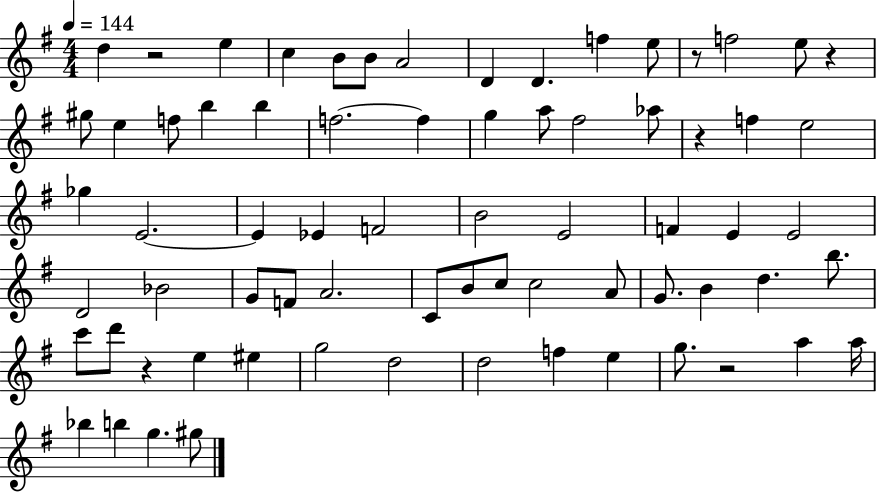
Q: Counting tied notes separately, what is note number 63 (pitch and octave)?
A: B5